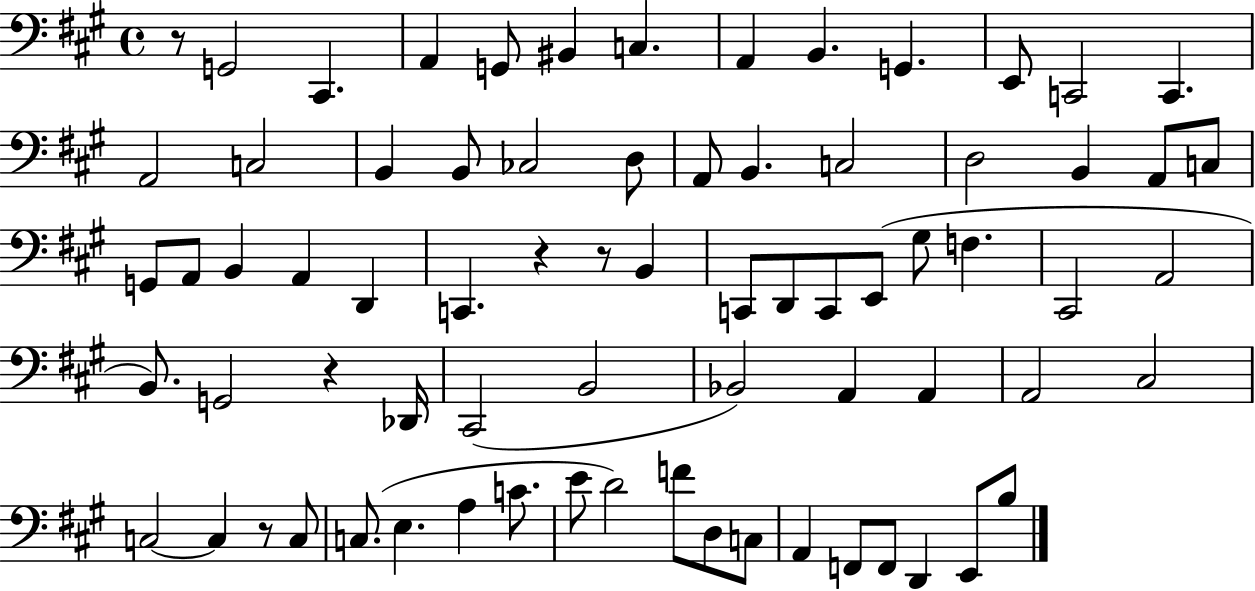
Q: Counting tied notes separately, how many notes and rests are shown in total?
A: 73